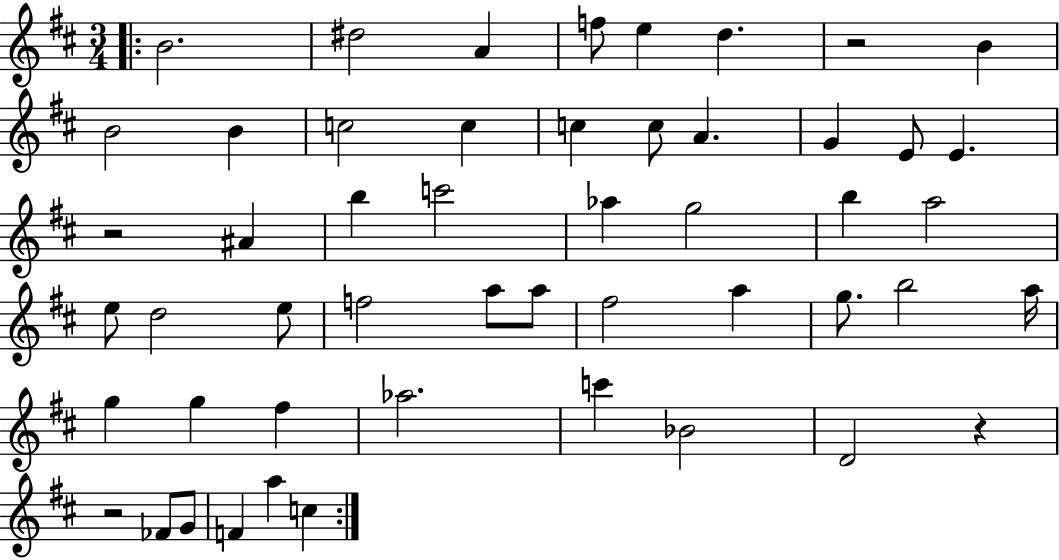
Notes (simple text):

B4/h. D#5/h A4/q F5/e E5/q D5/q. R/h B4/q B4/h B4/q C5/h C5/q C5/q C5/e A4/q. G4/q E4/e E4/q. R/h A#4/q B5/q C6/h Ab5/q G5/h B5/q A5/h E5/e D5/h E5/e F5/h A5/e A5/e F#5/h A5/q G5/e. B5/h A5/s G5/q G5/q F#5/q Ab5/h. C6/q Bb4/h D4/h R/q R/h Fb4/e G4/e F4/q A5/q C5/q